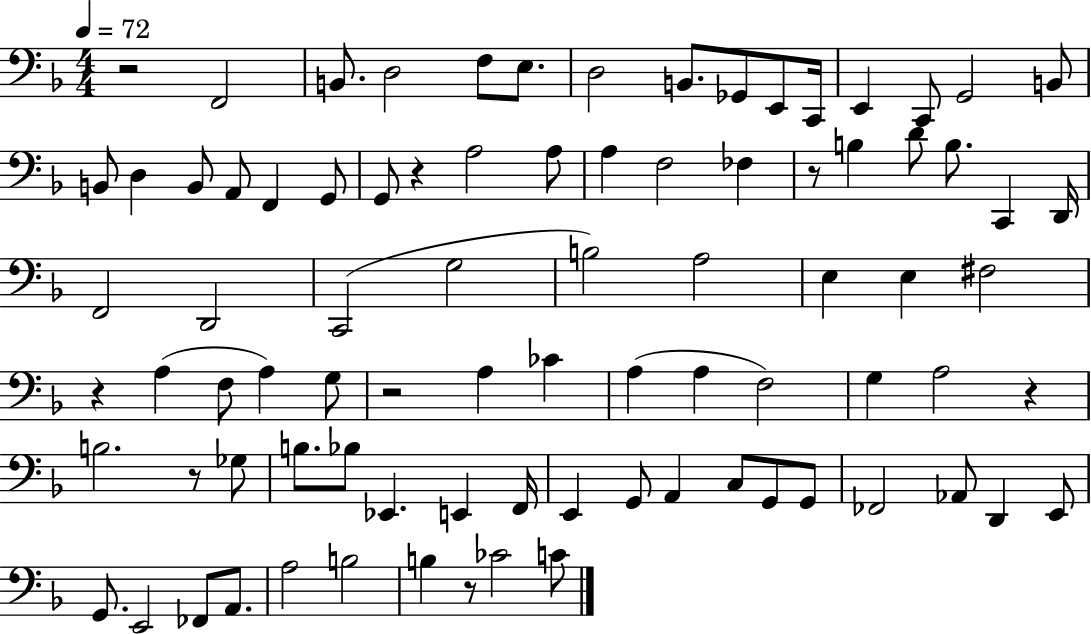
{
  \clef bass
  \numericTimeSignature
  \time 4/4
  \key f \major
  \tempo 4 = 72
  r2 f,2 | b,8. d2 f8 e8. | d2 b,8. ges,8 e,8 c,16 | e,4 c,8 g,2 b,8 | \break b,8 d4 b,8 a,8 f,4 g,8 | g,8 r4 a2 a8 | a4 f2 fes4 | r8 b4 d'8 b8. c,4 d,16 | \break f,2 d,2 | c,2( g2 | b2) a2 | e4 e4 fis2 | \break r4 a4( f8 a4) g8 | r2 a4 ces'4 | a4( a4 f2) | g4 a2 r4 | \break b2. r8 ges8 | b8. bes8 ees,4. e,4 f,16 | e,4 g,8 a,4 c8 g,8 g,8 | fes,2 aes,8 d,4 e,8 | \break g,8. e,2 fes,8 a,8. | a2 b2 | b4 r8 ces'2 c'8 | \bar "|."
}